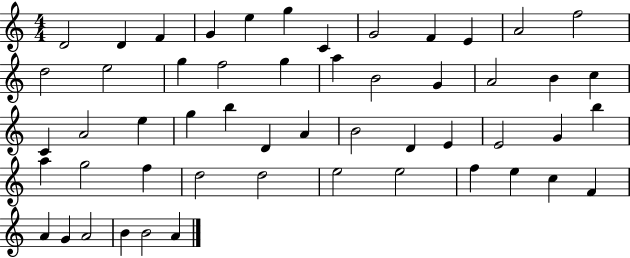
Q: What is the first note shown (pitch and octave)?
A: D4